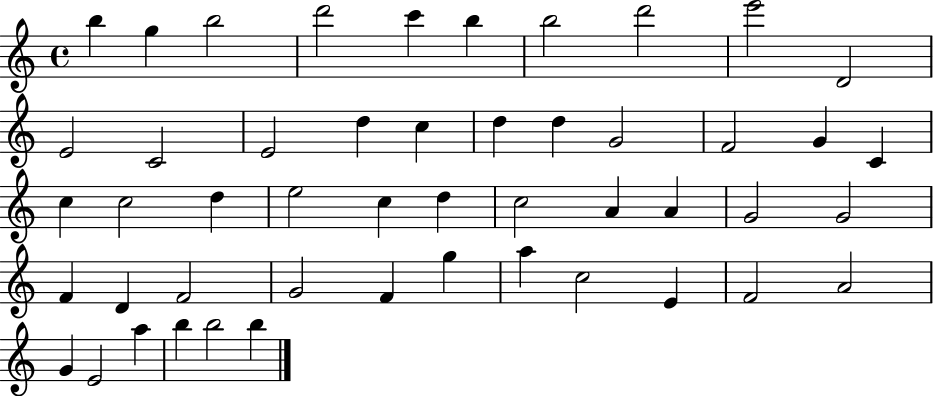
B5/q G5/q B5/h D6/h C6/q B5/q B5/h D6/h E6/h D4/h E4/h C4/h E4/h D5/q C5/q D5/q D5/q G4/h F4/h G4/q C4/q C5/q C5/h D5/q E5/h C5/q D5/q C5/h A4/q A4/q G4/h G4/h F4/q D4/q F4/h G4/h F4/q G5/q A5/q C5/h E4/q F4/h A4/h G4/q E4/h A5/q B5/q B5/h B5/q